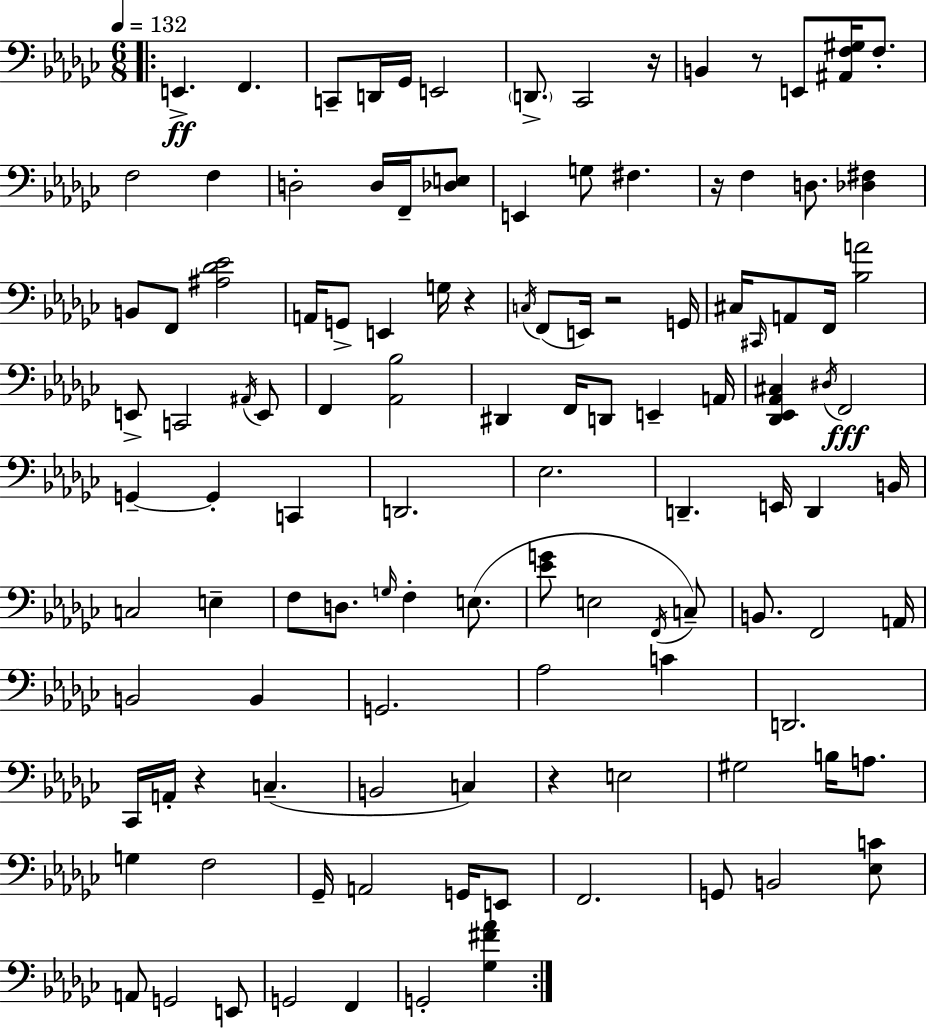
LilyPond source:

{
  \clef bass
  \numericTimeSignature
  \time 6/8
  \key ees \minor
  \tempo 4 = 132
  \repeat volta 2 { \bar ".|:" e,4.->\ff f,4. | c,8-- d,16 ges,16 e,2 | \parenthesize d,8.-> ces,2 r16 | b,4 r8 e,8 <ais, f gis>16 f8.-. | \break f2 f4 | d2-. d16 f,16-- <des e>8 | e,4 g8 fis4. | r16 f4 d8. <des fis>4 | \break b,8 f,8 <ais des' ees'>2 | a,16 g,8-> e,4 g16 r4 | \acciaccatura { c16 }( f,8 e,16) r2 g,16 | cis16 \grace { cis,16 } a,8 f,16 <bes a'>2 | \break e,8-> c,2 \acciaccatura { ais,16 } e,8 | f,4 <aes, bes>2 | dis,4 f,16 d,8 e,4-- a,16 | <des, ees, aes, cis>4 \acciaccatura { dis16 } f,2\fff | \break g,4--~ g,4-. c,4 | d,2. | ees2. | d,4.-- e,16 d,4 b,16 | \break c2 e4-- | f8 d8. \grace { g16 } f4-. e8.( | <ees' g'>8 e2 \acciaccatura { f,16 }) c8-- | b,8. f,2 a,16 | \break b,2 b,4 | g,2. | aes2 c'4 | d,2. | \break ces,16 a,16-. r4 c4.--( | b,2 c4) | r4 e2 | gis2 b16 a8. | \break g4 f2 | ges,16-- a,2 g,16 e,8 | f,2. | g,8 b,2 <ees c'>8 | \break a,8 g,2 e,8 | g,2 f,4 | g,2-. <ges fis' aes'>4 | }
}